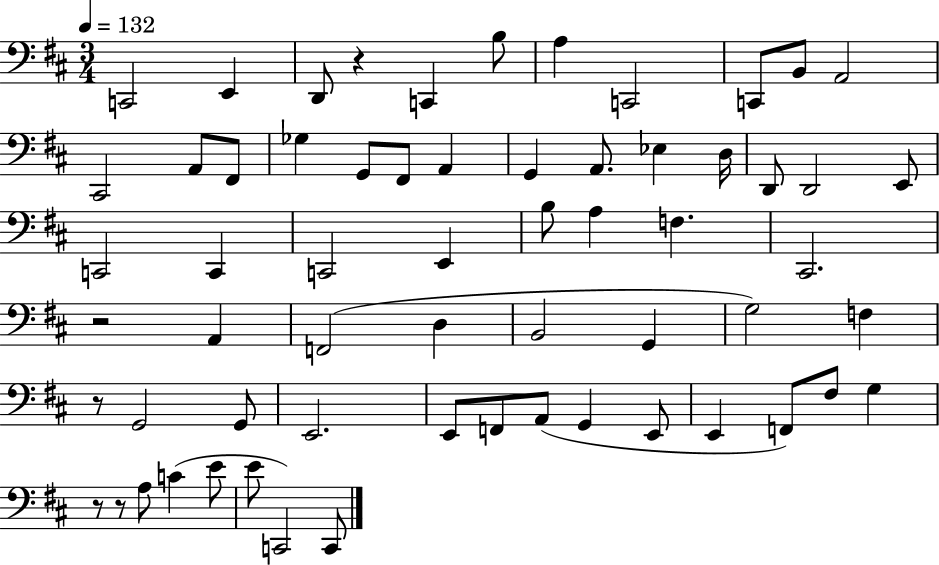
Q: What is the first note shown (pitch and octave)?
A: C2